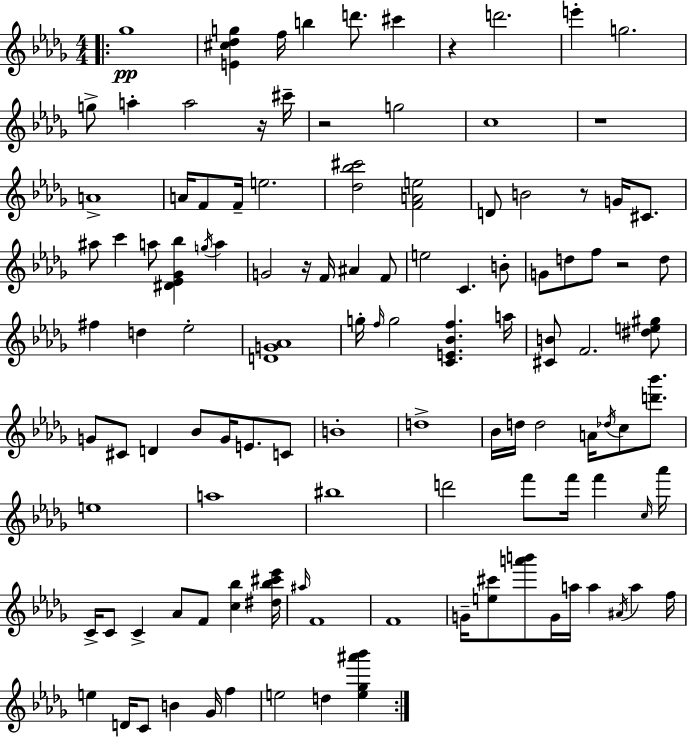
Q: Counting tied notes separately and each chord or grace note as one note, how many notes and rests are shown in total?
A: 115